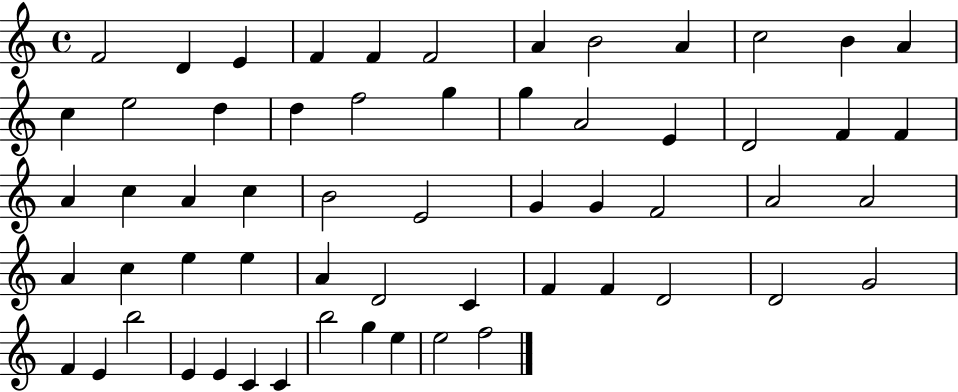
F4/h D4/q E4/q F4/q F4/q F4/h A4/q B4/h A4/q C5/h B4/q A4/q C5/q E5/h D5/q D5/q F5/h G5/q G5/q A4/h E4/q D4/h F4/q F4/q A4/q C5/q A4/q C5/q B4/h E4/h G4/q G4/q F4/h A4/h A4/h A4/q C5/q E5/q E5/q A4/q D4/h C4/q F4/q F4/q D4/h D4/h G4/h F4/q E4/q B5/h E4/q E4/q C4/q C4/q B5/h G5/q E5/q E5/h F5/h